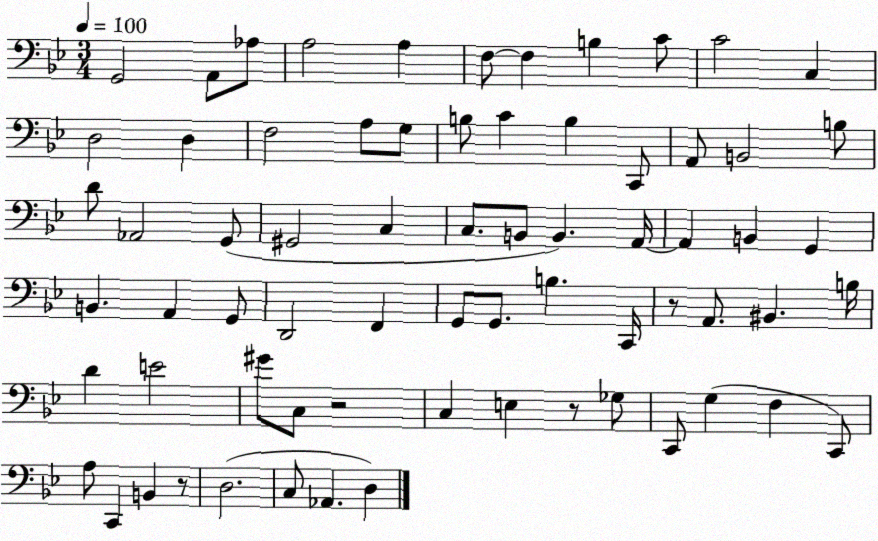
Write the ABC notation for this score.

X:1
T:
M:3/4
L:1/8
Q:1/4=100
K:Bb clef=bass
G,,4 A,, _A, | A,4 A,2 | F,- F,2 =B,2 C | C4 C,2 |
D,4 D,2 | F,4 A, G, | =B, C2 =B,2 C,, | A,, =B,,4 =B, |
D _A,,4 (G,, | ^G,,4 C,2 | C,3/2 =B,, =B,,3) A,,/2- | A,,2 =B,,2 G,,2 |
=B,,3 A,,2 G,, | D,,4 F,,2 | G,, G,,3/2 =B,3 C,,/2 | z A,,3/2 ^B,,3 =B,/2 |
D2 =E4 | ^G C, z4 | C,2 =E,2 z _G, | C,, (G,2 F,2 C,,) |
A, C,,2 =B,,2 z | (D,6 | C, _A,,3 D,2) |]